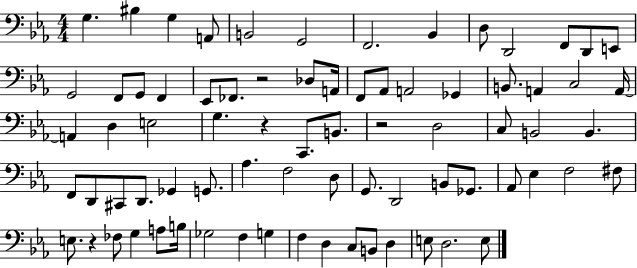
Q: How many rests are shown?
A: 4